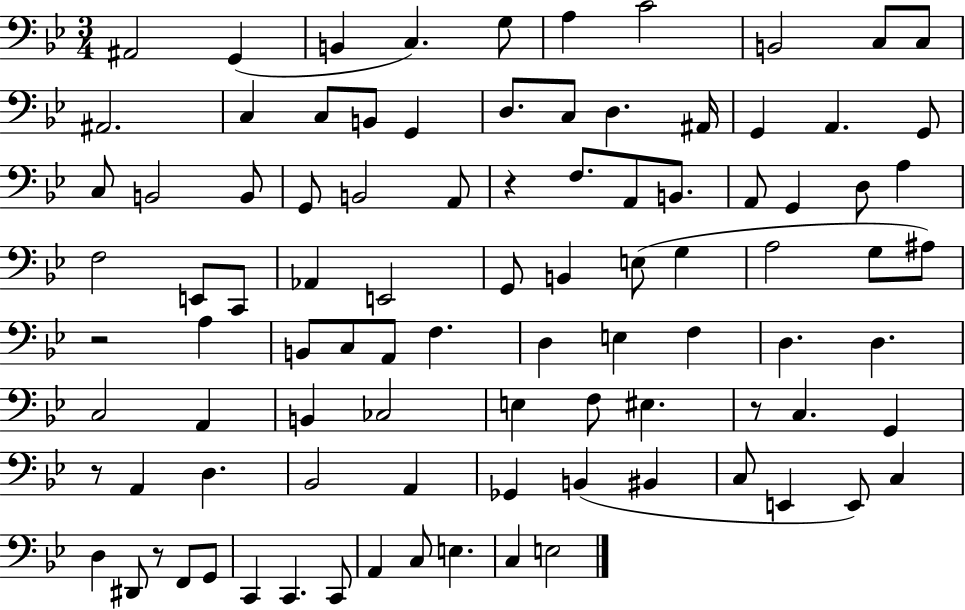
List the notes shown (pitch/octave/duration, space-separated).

A#2/h G2/q B2/q C3/q. G3/e A3/q C4/h B2/h C3/e C3/e A#2/h. C3/q C3/e B2/e G2/q D3/e. C3/e D3/q. A#2/s G2/q A2/q. G2/e C3/e B2/h B2/e G2/e B2/h A2/e R/q F3/e. A2/e B2/e. A2/e G2/q D3/e A3/q F3/h E2/e C2/e Ab2/q E2/h G2/e B2/q E3/e G3/q A3/h G3/e A#3/e R/h A3/q B2/e C3/e A2/e F3/q. D3/q E3/q F3/q D3/q. D3/q. C3/h A2/q B2/q Cb3/h E3/q F3/e E#3/q. R/e C3/q. G2/q R/e A2/q D3/q. Bb2/h A2/q Gb2/q B2/q B#2/q C3/e E2/q E2/e C3/q D3/q D#2/e R/e F2/e G2/e C2/q C2/q. C2/e A2/q C3/e E3/q. C3/q E3/h